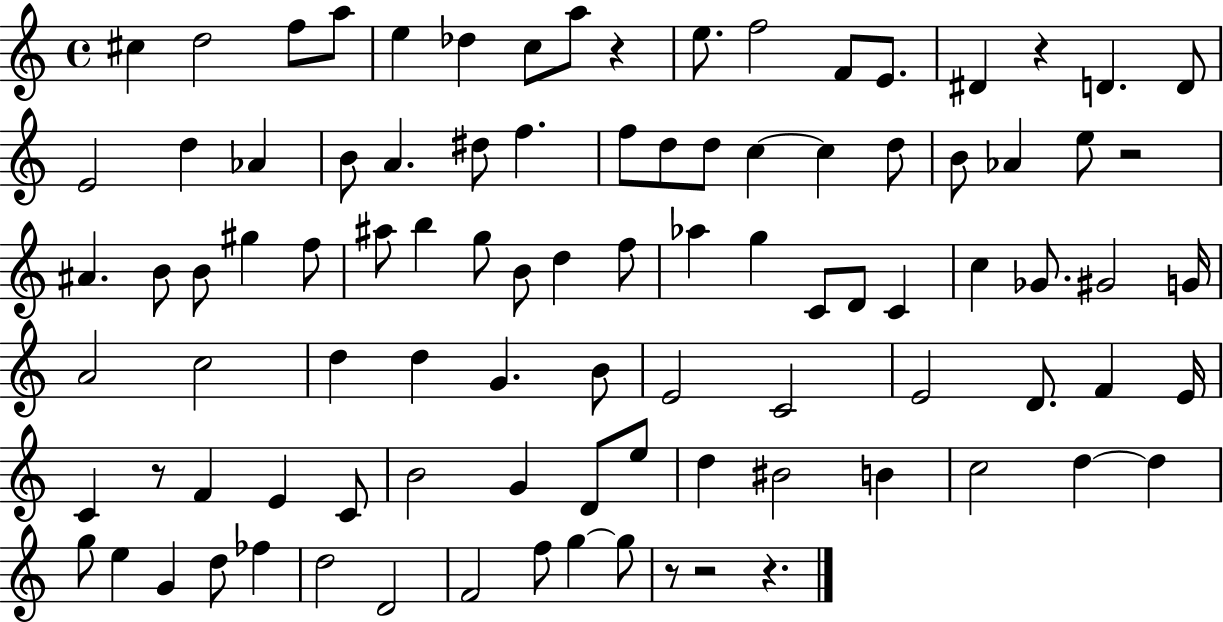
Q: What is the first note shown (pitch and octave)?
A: C#5